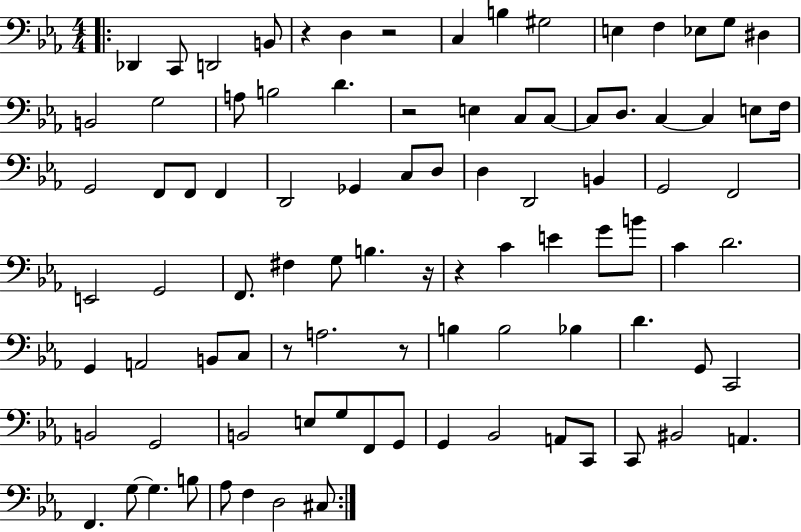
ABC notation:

X:1
T:
M:4/4
L:1/8
K:Eb clef=bass
|: _D,,2 C,, =D,,4 =B,, | z2 D,2 z4 | C,2 =B,2 ^G,4 | =E,2 F,2 _E, G, ^D,2 |
=B,,4 G,4 | =A, =B,4 D3 | z4 =E,2 C, C,- | C, D,3/2 C,2- C,2 =E, F,/2 |
G,,4 F,, F,, F,,2 | D,,4 _G,,2 C, D, | D,2 D,,4 =B,,2 | G,,4 F,,4 |
=E,,4 G,,4 | F,,3/2 ^F,2 G, =B,3 z/2 | z2 C2 =E2 G =B | C2 D6 |
G,,2 =A,,4 =B,, C, | z =A,6 z | =B,2 =B,4 _B,2 | D3 G,, C,,4 |
=B,,4 G,,4 | =B,,4 =E, G, F,, G,, | G,,2 B,,4 =A,, C,, | C,, ^B,,4 =A,,3 |
F,,3 G,- G,3 =B, | A, F,2 D,4 ^C, :|